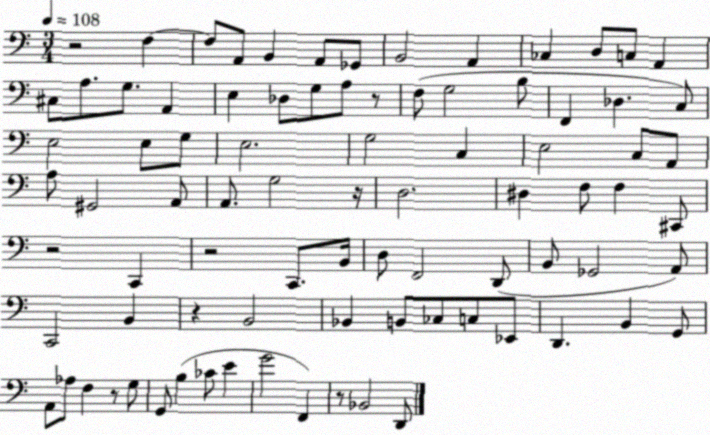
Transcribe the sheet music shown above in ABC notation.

X:1
T:
M:3/4
L:1/8
Q:1/4=108
K:C clef=bass
z4 F,2- | F, A,, B,,2 A,, _G,, | B,,4 A,,2 | _C,2 D, =C, A,,2 |
^C, A,3/2 G,3/2 A,,2 | E,2 _D, G, A, z | (F, G,4 B, | F,,2 _D,3 C,) |
E,4 E, G, | E,6 | G,4 C,2 | E,4 C, A,, |
A, ^G,,4 A,, | A,,3/2 G,4 z/2 | D,6 | ^D,2 F, F,2 ^C,, |
z4 C,,2 | z4 C,,3/2 B,,/2 | D, F,,4 (D,, | B,, _G,,4 A,,) |
C,,4 B,,2 | z2 B,,4 | _B,,2 =B,, _C, =C, _E,, | D,,3 B,,2 G,, |
A,, _A, F,2 z G, | G,, (B,2 _C E2 | G4 F,,2) | z _B,,4 D,, |]